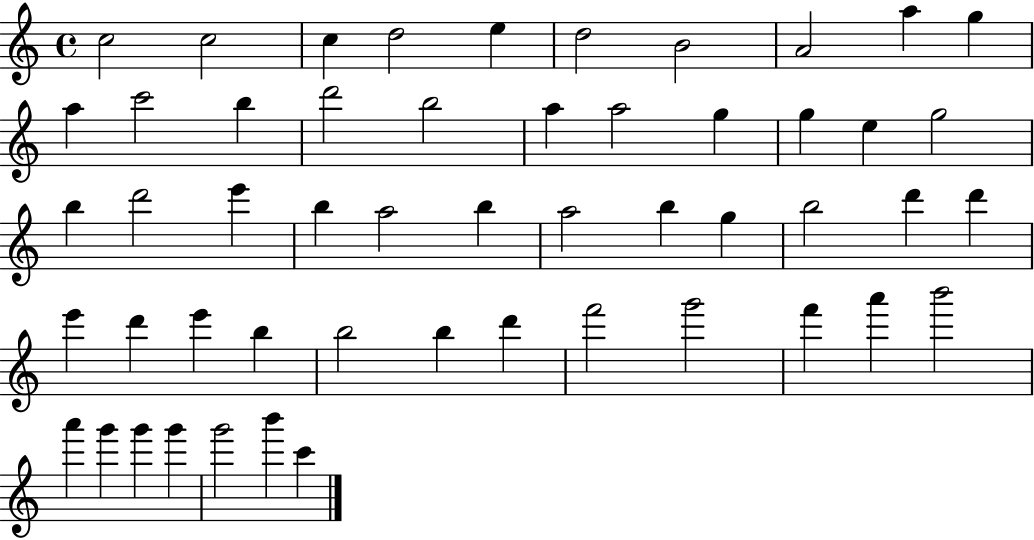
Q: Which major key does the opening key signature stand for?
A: C major